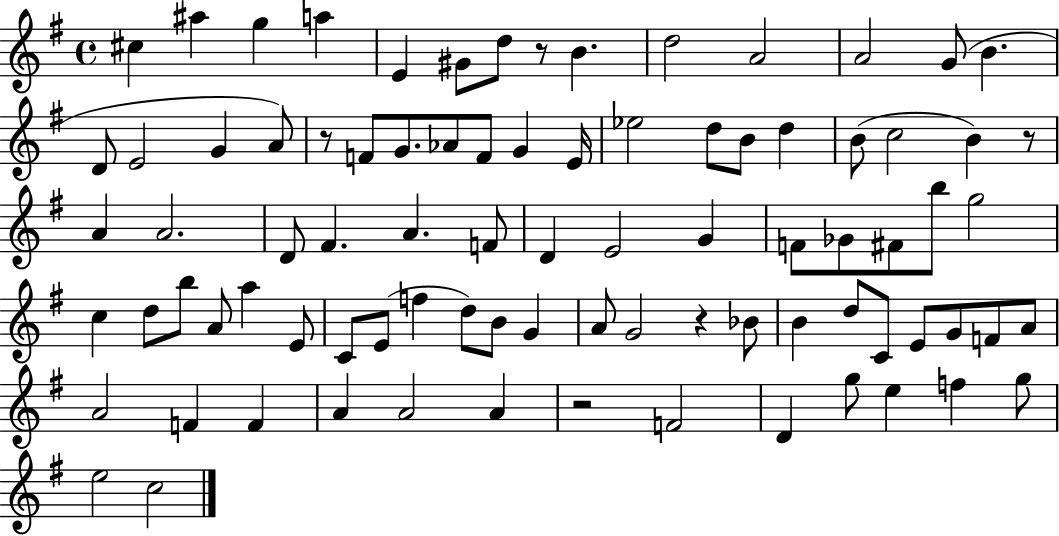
X:1
T:
M:C
L:1/8
K:G
^c2 ^a2 g2 =a2 | E2 ^G d z B3 | d4 A4 | A4 (G B3 |
D E4 G2 A) | z =F G3/2 _A =F G2 E/2 | _e4 d B d2 | (B c4 B2) z |
A2 A6 | D F3 A3 =F | D2 E4 G2 | =F _G ^F b =g4 |
c2 d b A a2 E | C (E =f2 d) B G2 | A G4 z2 _B | B2 d C E G =F A |
A4 =F2 =F2 | A2 A4 A2 | z4 =F4 | D2 g e2 =f2 g |
e4 c4 |]